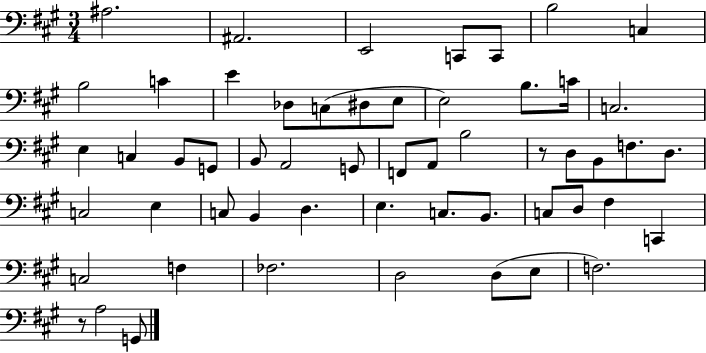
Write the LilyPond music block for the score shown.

{
  \clef bass
  \numericTimeSignature
  \time 3/4
  \key a \major
  ais2. | ais,2. | e,2 c,8 c,8 | b2 c4 | \break b2 c'4 | e'4 des8 c8( dis8 e8 | e2) b8. c'16 | c2. | \break e4 c4 b,8 g,8 | b,8 a,2 g,8 | f,8 a,8 b2 | r8 d8 b,8 f8. d8. | \break c2 e4 | c8 b,4 d4. | e4. c8. b,8. | c8 d8 fis4 c,4 | \break c2 f4 | fes2. | d2 d8( e8 | f2.) | \break r8 a2 g,8 | \bar "|."
}